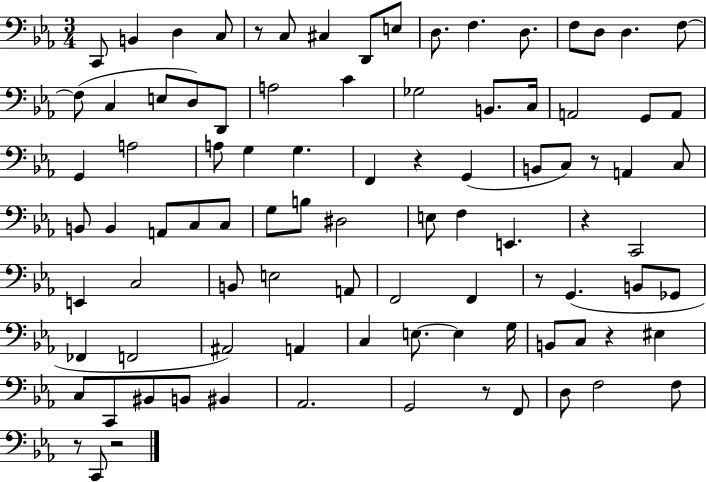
{
  \clef bass
  \numericTimeSignature
  \time 3/4
  \key ees \major
  c,8 b,4 d4 c8 | r8 c8 cis4 d,8 e8 | d8. f4. d8. | f8 d8 d4. f8~ | \break f8( c4 e8 d8) d,8 | a2 c'4 | ges2 b,8. c16 | a,2 g,8 a,8 | \break g,4 a2 | a8 g4 g4. | f,4 r4 g,4( | b,8 c8) r8 a,4 c8 | \break b,8 b,4 a,8 c8 c8 | g8 b8 dis2 | e8 f4 e,4. | r4 c,2 | \break e,4 c2 | b,8 e2 a,8 | f,2 f,4 | r8 g,4.( b,8 ges,8 | \break fes,4 f,2 | ais,2) a,4 | c4 e8.~ e4 g16 | b,8 c8 r4 eis4 | \break c8 c,8 bis,8 b,8 bis,4 | aes,2. | g,2 r8 f,8 | d8 f2 f8 | \break r8 c,8 r2 | \bar "|."
}